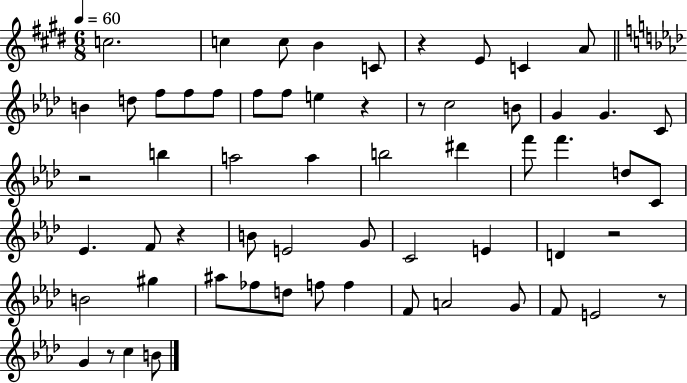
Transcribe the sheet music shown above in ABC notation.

X:1
T:
M:6/8
L:1/8
Q:1/4=60
K:E
=c6 | =c2 =c B2 =C | z2 E =C2 A ||
K:Fm
=B2 =d f f f | f f =e2 z2 | z c4 =B | G2 G3 C |
z4 =b2 | =a4 =a2 | =b4 ^d'2 | f' f'3 =d C |
E3 F z2 | =B =E4 G | C4 =E2 | =D2 z4 |
=B4 ^g2 | ^a _f =d =f =f2 | F =A4 G | F =E4 z |
G2 z c2 =B |]